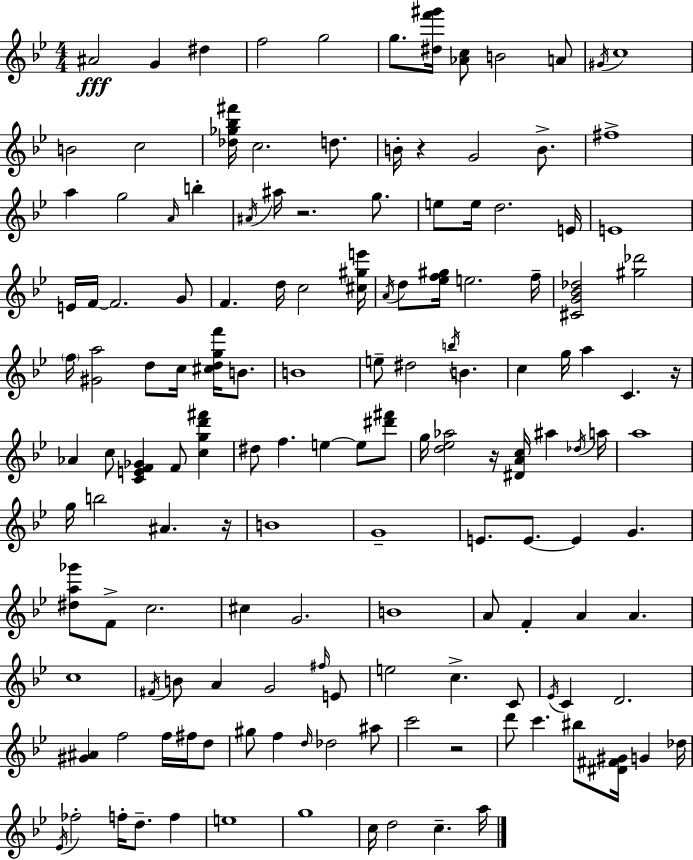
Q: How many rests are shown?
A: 6